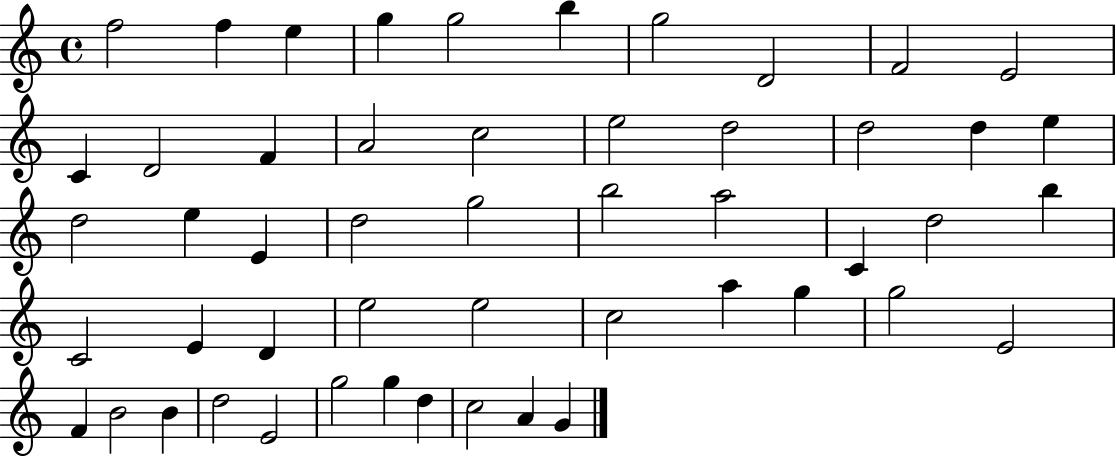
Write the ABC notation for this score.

X:1
T:
M:C
L:1/8
K:C
f4 f2 e2 | g2 g4 b2 | g4 D4 | F4 E4 |
C2 D4 F2 | A4 c4 | e4 d4 | d4 d2 e2 |
d4 e2 E2 | d4 g4 | b4 a4 | C2 d4 b2 |
C4 E2 D2 | e4 e4 | c4 a2 g2 | g4 E4 |
F2 B4 B2 | d4 E4 | g4 g2 d2 | c4 A2 G2 |]